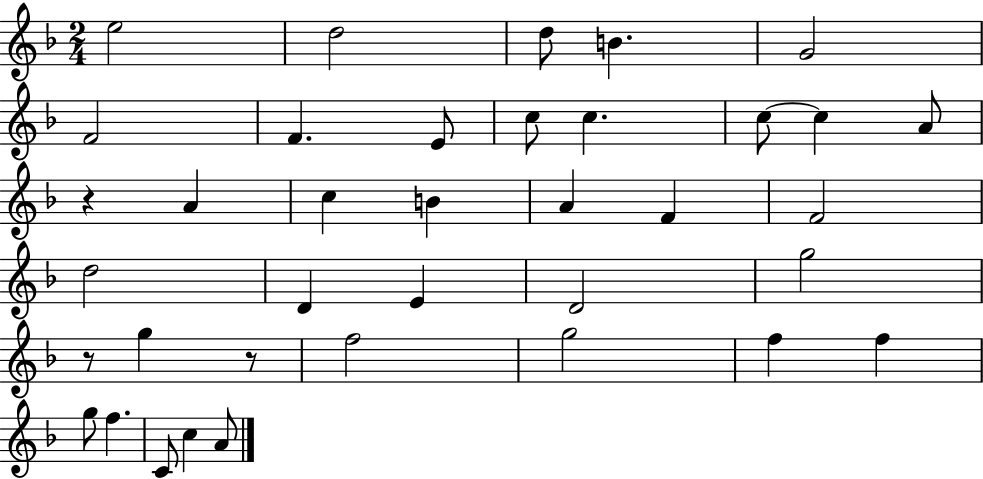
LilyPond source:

{
  \clef treble
  \numericTimeSignature
  \time 2/4
  \key f \major
  e''2 | d''2 | d''8 b'4. | g'2 | \break f'2 | f'4. e'8 | c''8 c''4. | c''8~ c''4 a'8 | \break r4 a'4 | c''4 b'4 | a'4 f'4 | f'2 | \break d''2 | d'4 e'4 | d'2 | g''2 | \break r8 g''4 r8 | f''2 | g''2 | f''4 f''4 | \break g''8 f''4. | c'8 c''4 a'8 | \bar "|."
}